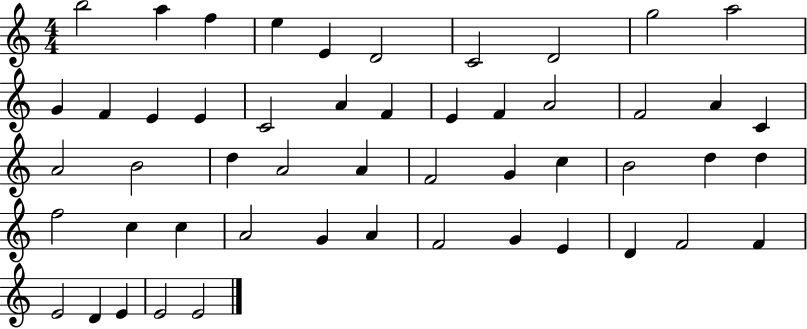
B5/h A5/q F5/q E5/q E4/q D4/h C4/h D4/h G5/h A5/h G4/q F4/q E4/q E4/q C4/h A4/q F4/q E4/q F4/q A4/h F4/h A4/q C4/q A4/h B4/h D5/q A4/h A4/q F4/h G4/q C5/q B4/h D5/q D5/q F5/h C5/q C5/q A4/h G4/q A4/q F4/h G4/q E4/q D4/q F4/h F4/q E4/h D4/q E4/q E4/h E4/h